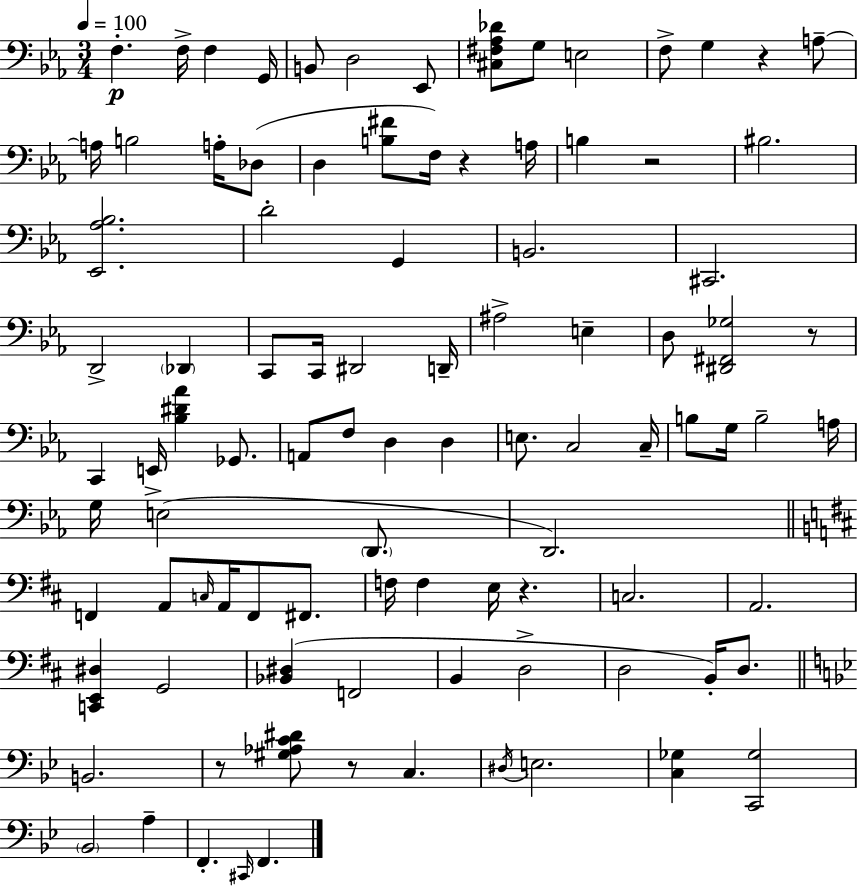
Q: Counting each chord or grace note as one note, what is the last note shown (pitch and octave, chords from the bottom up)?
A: F2